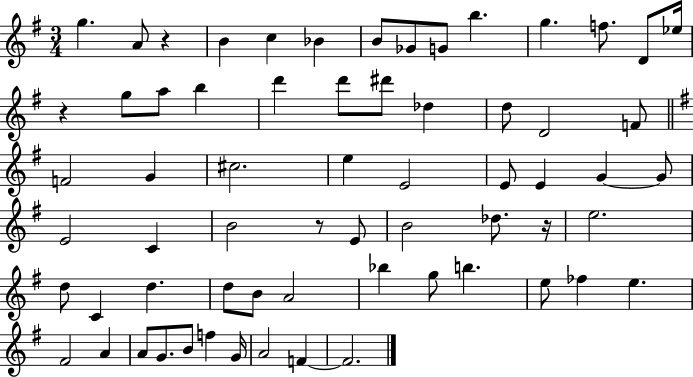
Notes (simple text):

G5/q. A4/e R/q B4/q C5/q Bb4/q B4/e Gb4/e G4/e B5/q. G5/q. F5/e. D4/e Eb5/s R/q G5/e A5/e B5/q D6/q D6/e D#6/e Db5/q D5/e D4/h F4/e F4/h G4/q C#5/h. E5/q E4/h E4/e E4/q G4/q G4/e E4/h C4/q B4/h R/e E4/e B4/h Db5/e. R/s E5/h. D5/e C4/q D5/q. D5/e B4/e A4/h Bb5/q G5/e B5/q. E5/e Fb5/q E5/q. F#4/h A4/q A4/e G4/e. B4/e F5/q G4/s A4/h F4/q F4/h.